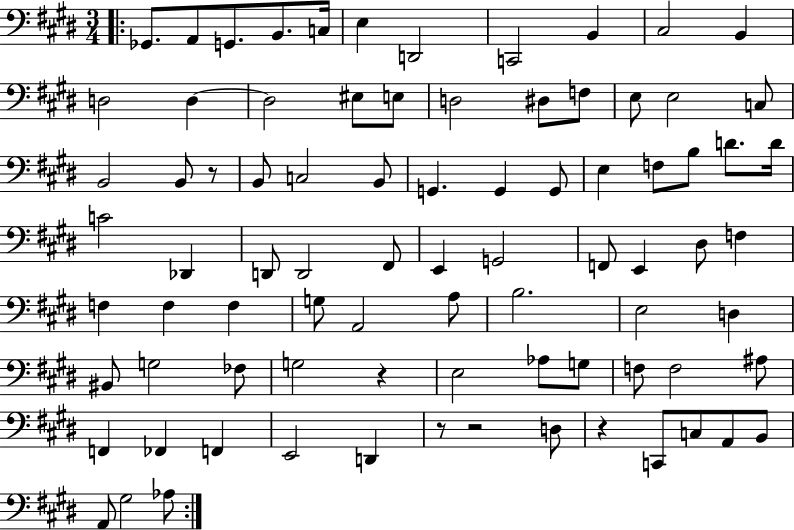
{
  \clef bass
  \numericTimeSignature
  \time 3/4
  \key e \major
  \repeat volta 2 { \bar ".|:" ges,8. a,8 g,8. b,8. c16 | e4 d,2 | c,2 b,4 | cis2 b,4 | \break d2 d4~ | d2 eis8 e8 | d2 dis8 f8 | e8 e2 c8 | \break b,2 b,8 r8 | b,8 c2 b,8 | g,4. g,4 g,8 | e4 f8 b8 d'8. d'16 | \break c'2 des,4 | d,8 d,2 fis,8 | e,4 g,2 | f,8 e,4 dis8 f4 | \break f4 f4 f4 | g8 a,2 a8 | b2. | e2 d4 | \break bis,8 g2 fes8 | g2 r4 | e2 aes8 g8 | f8 f2 ais8 | \break f,4 fes,4 f,4 | e,2 d,4 | r8 r2 d8 | r4 c,8 c8 a,8 b,8 | \break a,8 gis2 aes8 | }
}